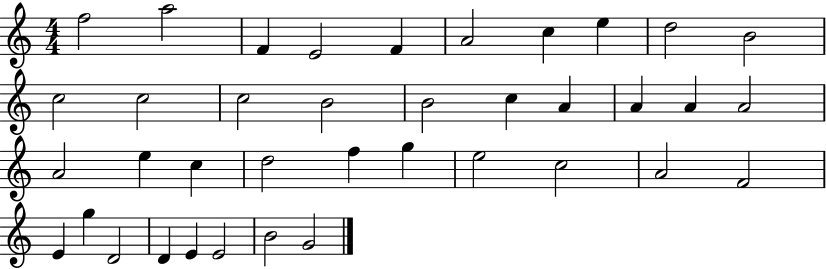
{
  \clef treble
  \numericTimeSignature
  \time 4/4
  \key c \major
  f''2 a''2 | f'4 e'2 f'4 | a'2 c''4 e''4 | d''2 b'2 | \break c''2 c''2 | c''2 b'2 | b'2 c''4 a'4 | a'4 a'4 a'2 | \break a'2 e''4 c''4 | d''2 f''4 g''4 | e''2 c''2 | a'2 f'2 | \break e'4 g''4 d'2 | d'4 e'4 e'2 | b'2 g'2 | \bar "|."
}